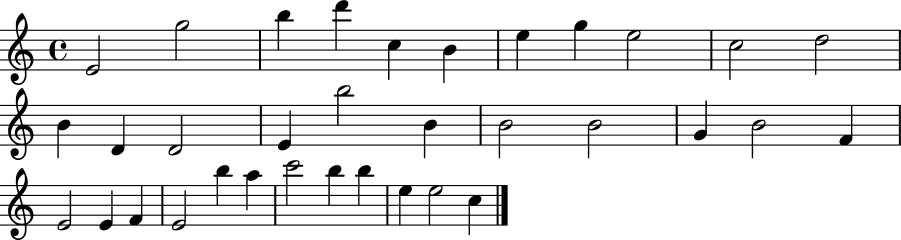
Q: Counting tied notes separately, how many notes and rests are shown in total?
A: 34